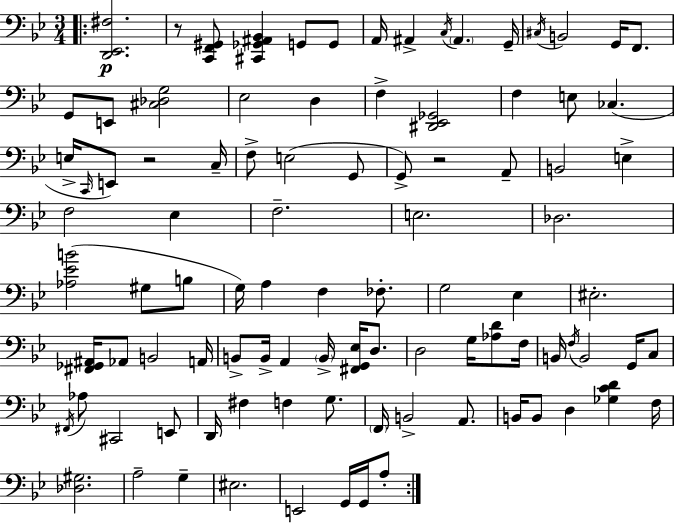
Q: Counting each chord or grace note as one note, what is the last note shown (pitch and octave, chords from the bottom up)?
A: A3